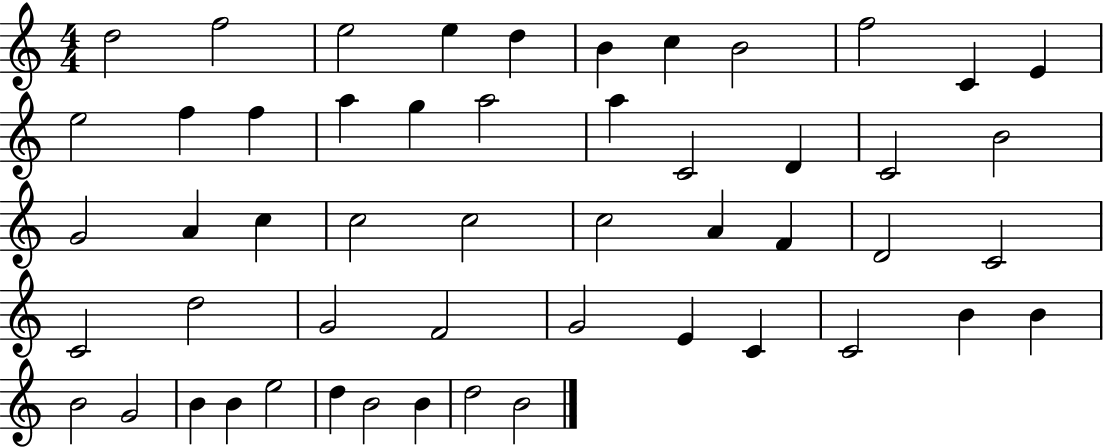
{
  \clef treble
  \numericTimeSignature
  \time 4/4
  \key c \major
  d''2 f''2 | e''2 e''4 d''4 | b'4 c''4 b'2 | f''2 c'4 e'4 | \break e''2 f''4 f''4 | a''4 g''4 a''2 | a''4 c'2 d'4 | c'2 b'2 | \break g'2 a'4 c''4 | c''2 c''2 | c''2 a'4 f'4 | d'2 c'2 | \break c'2 d''2 | g'2 f'2 | g'2 e'4 c'4 | c'2 b'4 b'4 | \break b'2 g'2 | b'4 b'4 e''2 | d''4 b'2 b'4 | d''2 b'2 | \break \bar "|."
}